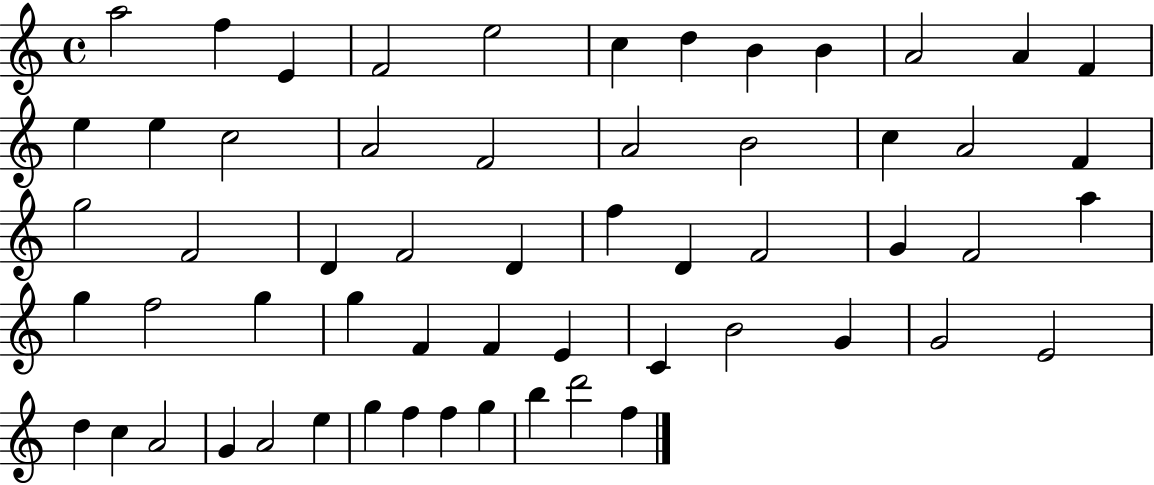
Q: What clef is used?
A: treble